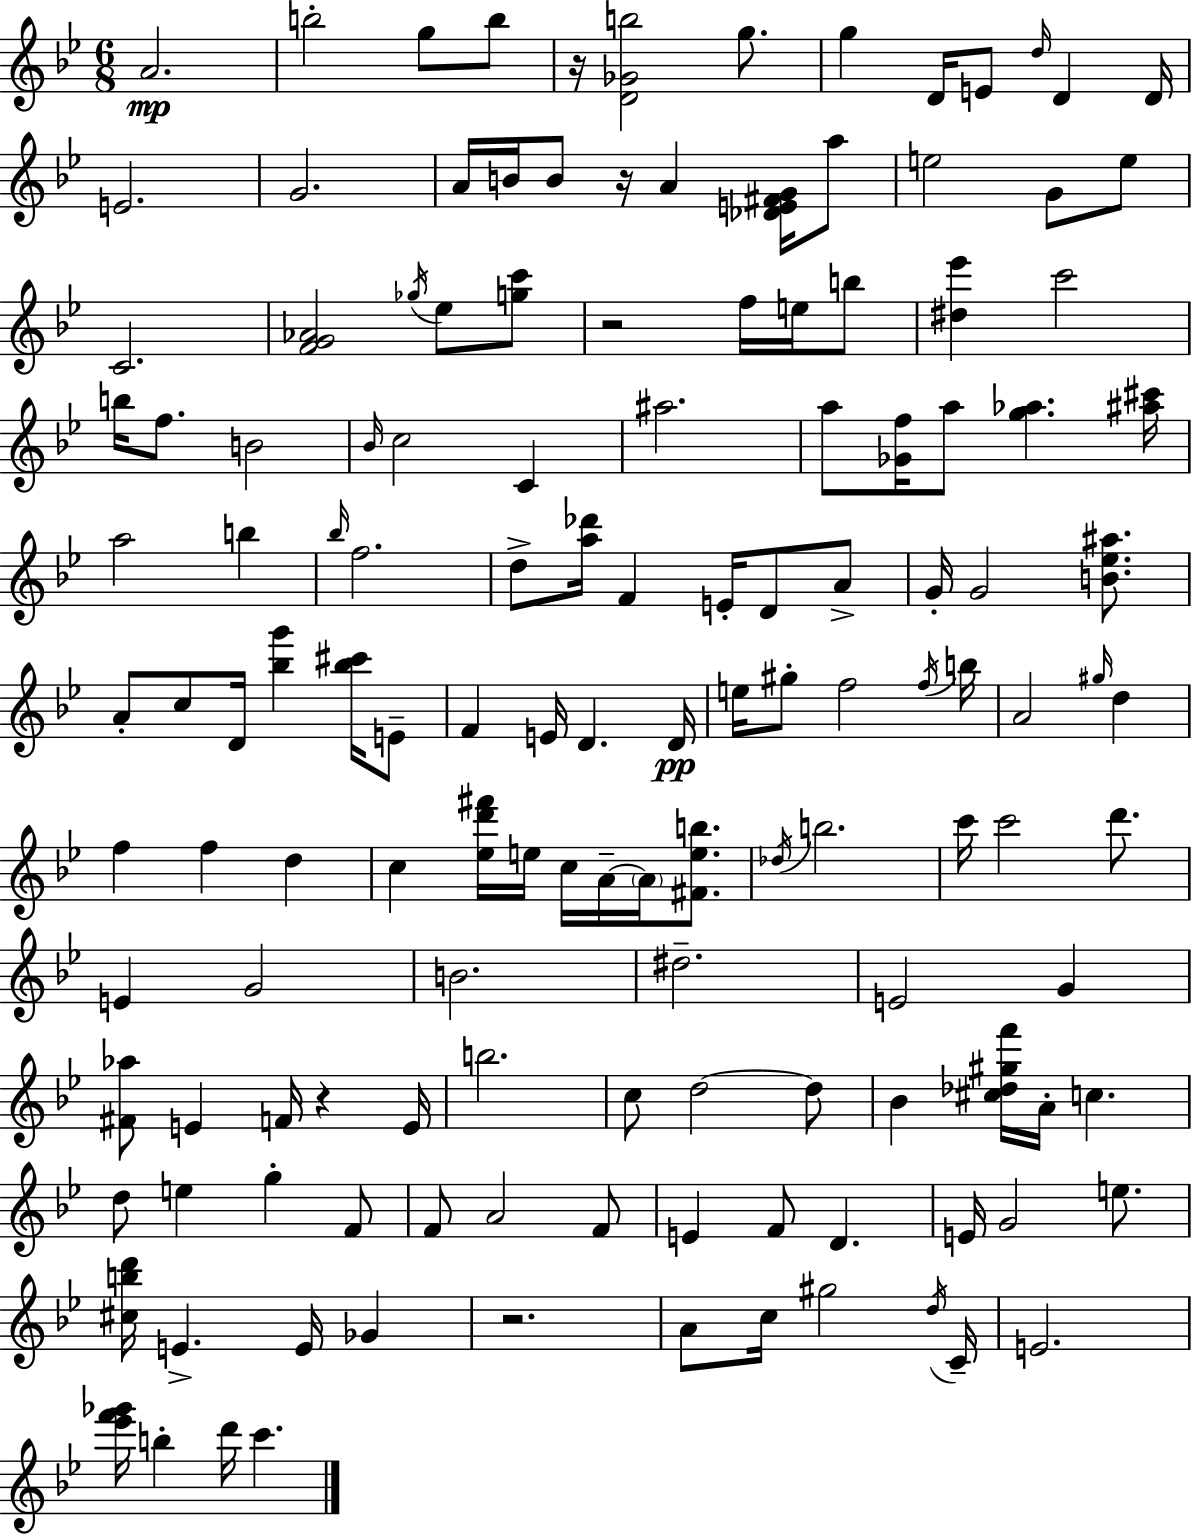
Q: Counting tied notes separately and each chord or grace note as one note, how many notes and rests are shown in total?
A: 141